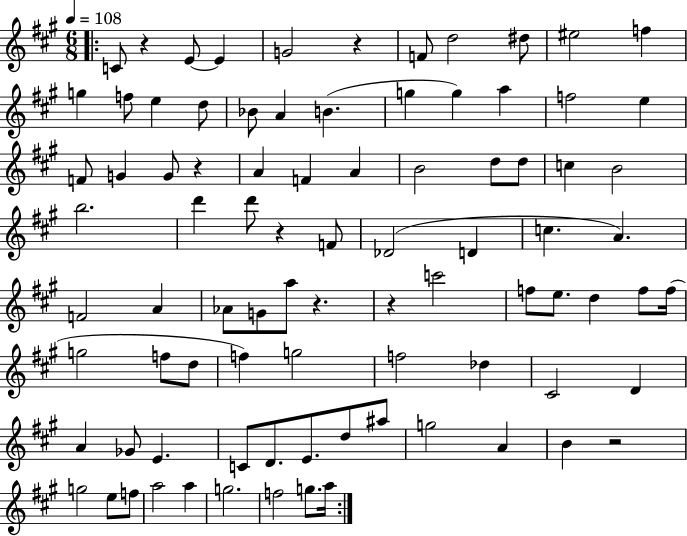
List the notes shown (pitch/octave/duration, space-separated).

C4/e R/q E4/e E4/q G4/h R/q F4/e D5/h D#5/e E#5/h F5/q G5/q F5/e E5/q D5/e Bb4/e A4/q B4/q. G5/q G5/q A5/q F5/h E5/q F4/e G4/q G4/e R/q A4/q F4/q A4/q B4/h D5/e D5/e C5/q B4/h B5/h. D6/q D6/e R/q F4/e Db4/h D4/q C5/q. A4/q. F4/h A4/q Ab4/e G4/e A5/e R/q. R/q C6/h F5/e E5/e. D5/q F5/e F5/s G5/h F5/e D5/e F5/q G5/h F5/h Db5/q C#4/h D4/q A4/q Gb4/e E4/q. C4/e D4/e. E4/e. D5/e A#5/e G5/h A4/q B4/q R/h G5/h E5/e F5/e A5/h A5/q G5/h. F5/h G5/e. A5/s